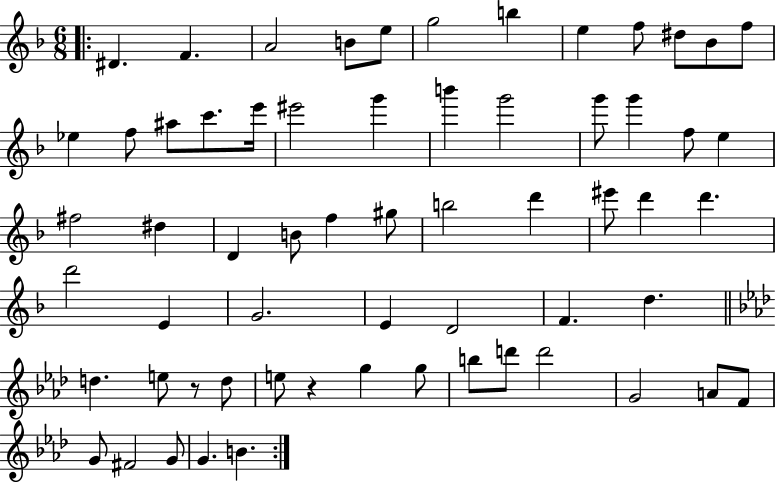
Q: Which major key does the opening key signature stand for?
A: F major